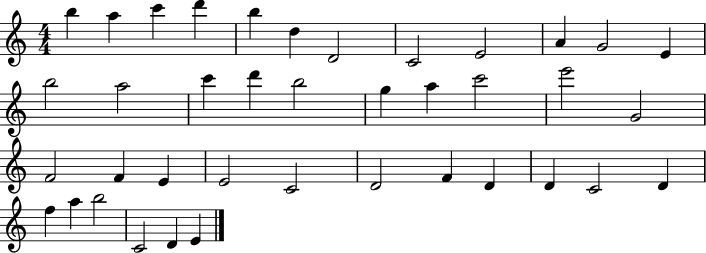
B5/q A5/q C6/q D6/q B5/q D5/q D4/h C4/h E4/h A4/q G4/h E4/q B5/h A5/h C6/q D6/q B5/h G5/q A5/q C6/h E6/h G4/h F4/h F4/q E4/q E4/h C4/h D4/h F4/q D4/q D4/q C4/h D4/q F5/q A5/q B5/h C4/h D4/q E4/q